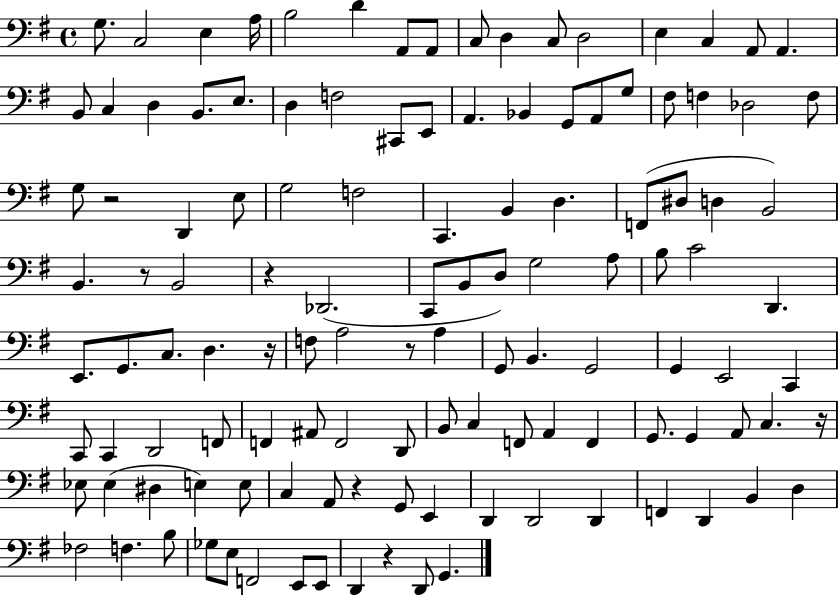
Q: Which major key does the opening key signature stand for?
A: G major